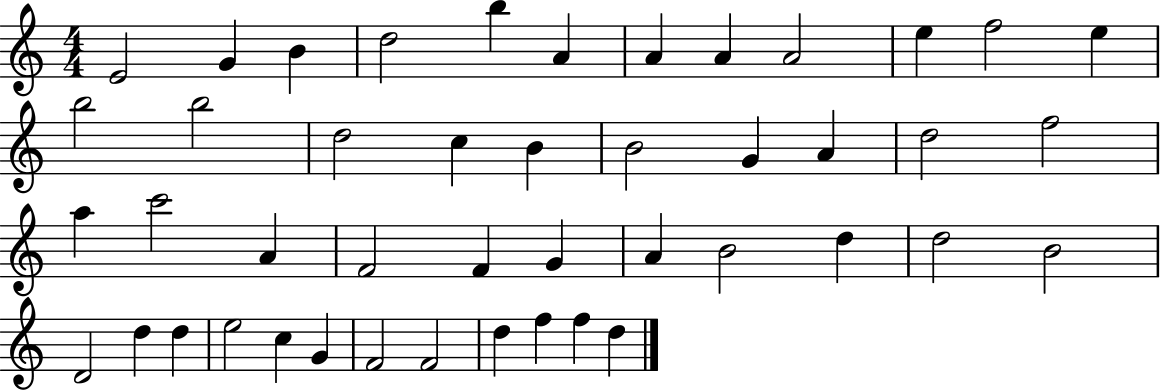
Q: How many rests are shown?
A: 0